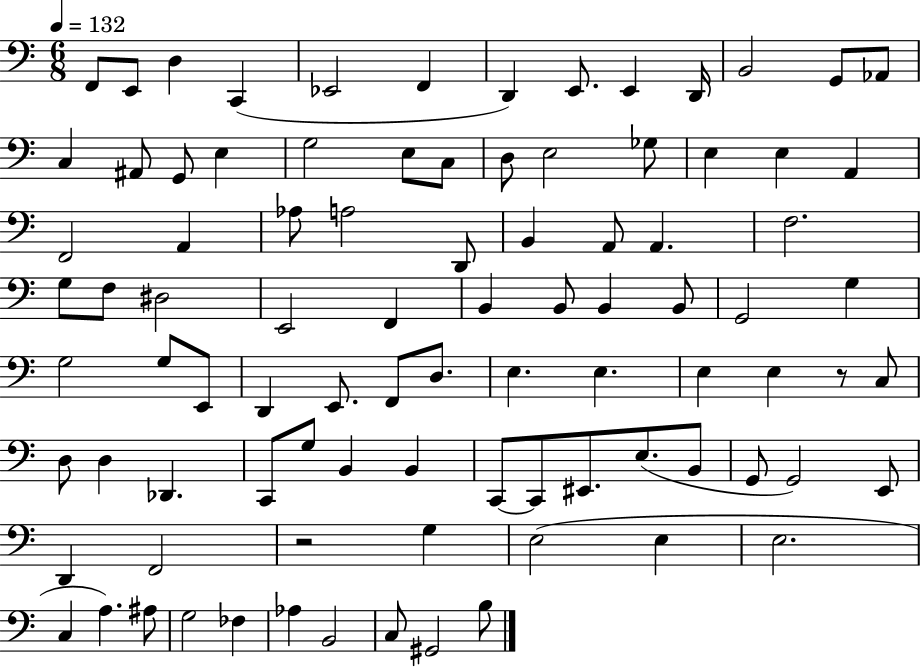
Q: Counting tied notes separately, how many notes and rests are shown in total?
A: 91